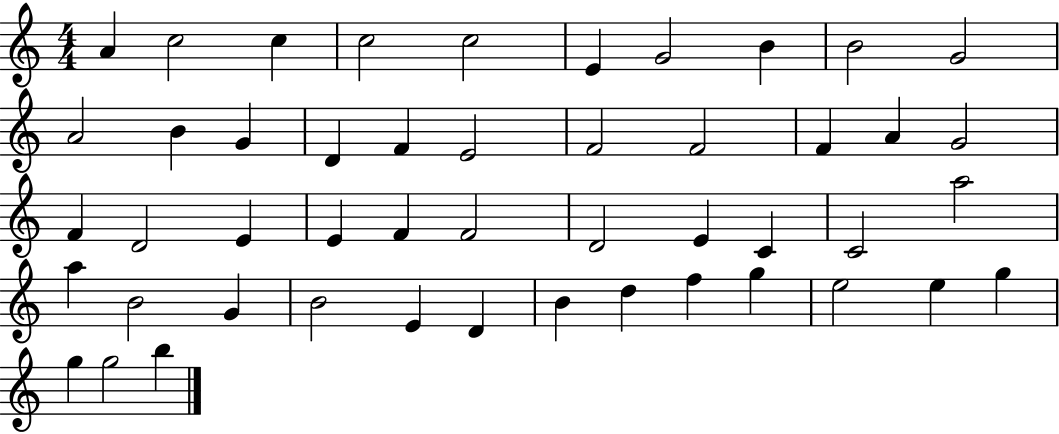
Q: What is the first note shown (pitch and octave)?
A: A4